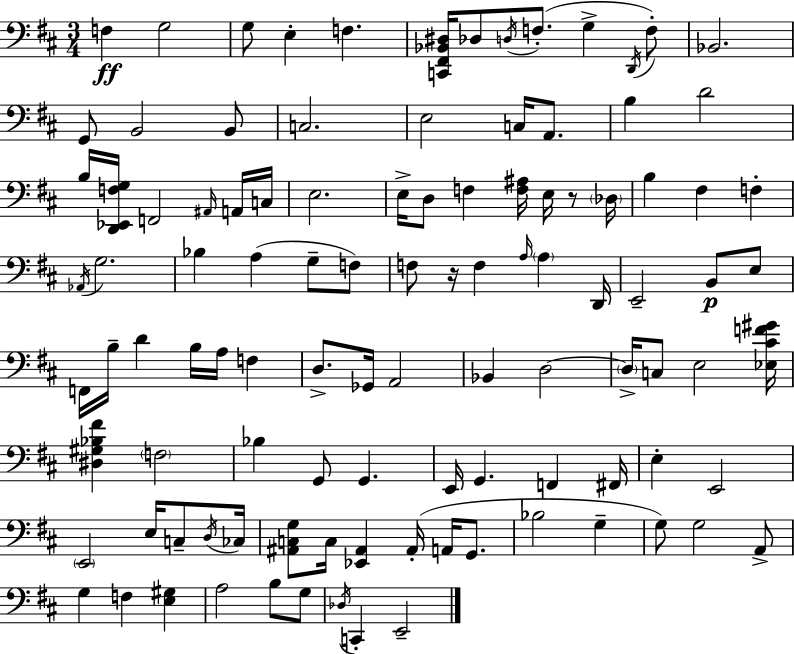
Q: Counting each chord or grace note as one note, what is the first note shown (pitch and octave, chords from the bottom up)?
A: F3